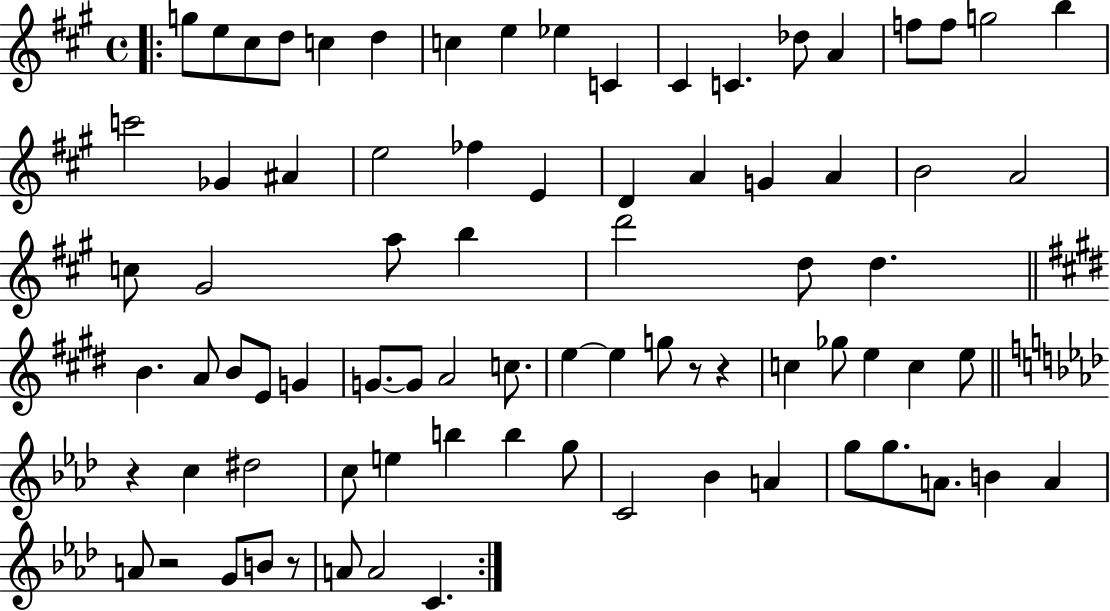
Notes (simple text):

G5/e E5/e C#5/e D5/e C5/q D5/q C5/q E5/q Eb5/q C4/q C#4/q C4/q. Db5/e A4/q F5/e F5/e G5/h B5/q C6/h Gb4/q A#4/q E5/h Fb5/q E4/q D4/q A4/q G4/q A4/q B4/h A4/h C5/e G#4/h A5/e B5/q D6/h D5/e D5/q. B4/q. A4/e B4/e E4/e G4/q G4/e. G4/e A4/h C5/e. E5/q E5/q G5/e R/e R/q C5/q Gb5/e E5/q C5/q E5/e R/q C5/q D#5/h C5/e E5/q B5/q B5/q G5/e C4/h Bb4/q A4/q G5/e G5/e. A4/e. B4/q A4/q A4/e R/h G4/e B4/e R/e A4/e A4/h C4/q.